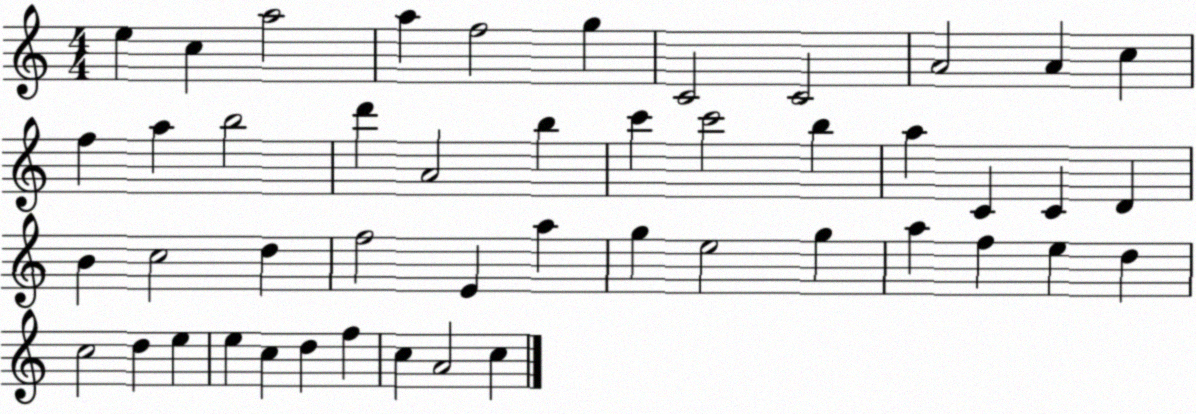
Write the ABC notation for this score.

X:1
T:
M:4/4
L:1/8
K:C
e2 c2 a4 | a2 f4 g2 | C4 C4 | A4 A2 c2 |
f2 a2 b4 | d'2 A4 b2 | c'2 c'4 b2 | a2 C2 C2 D2 |
B2 c4 d2 | f4 E2 a2 | g2 e4 g2 | a2 f2 e2 d2 |
c4 d2 e2 | e2 c2 d2 f2 | c2 A4 c2 |]